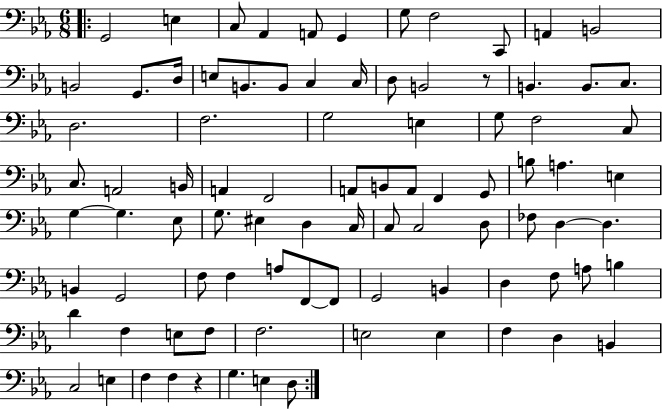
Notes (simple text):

G2/h E3/q C3/e Ab2/q A2/e G2/q G3/e F3/h C2/e A2/q B2/h B2/h G2/e. D3/s E3/e B2/e. B2/e C3/q C3/s D3/e B2/h R/e B2/q. B2/e. C3/e. D3/h. F3/h. G3/h E3/q G3/e F3/h C3/e C3/e. A2/h B2/s A2/q F2/h A2/e B2/e A2/e F2/q G2/e B3/e A3/q. E3/q G3/q G3/q. Eb3/e G3/e. E#3/q D3/q C3/s C3/e C3/h D3/e Fb3/e D3/q D3/q. B2/q G2/h F3/e F3/q A3/e F2/e F2/e G2/h B2/q D3/q F3/e A3/e B3/q D4/q F3/q E3/e F3/e F3/h. E3/h E3/q F3/q D3/q B2/q C3/h E3/q F3/q F3/q R/q G3/q. E3/q D3/e